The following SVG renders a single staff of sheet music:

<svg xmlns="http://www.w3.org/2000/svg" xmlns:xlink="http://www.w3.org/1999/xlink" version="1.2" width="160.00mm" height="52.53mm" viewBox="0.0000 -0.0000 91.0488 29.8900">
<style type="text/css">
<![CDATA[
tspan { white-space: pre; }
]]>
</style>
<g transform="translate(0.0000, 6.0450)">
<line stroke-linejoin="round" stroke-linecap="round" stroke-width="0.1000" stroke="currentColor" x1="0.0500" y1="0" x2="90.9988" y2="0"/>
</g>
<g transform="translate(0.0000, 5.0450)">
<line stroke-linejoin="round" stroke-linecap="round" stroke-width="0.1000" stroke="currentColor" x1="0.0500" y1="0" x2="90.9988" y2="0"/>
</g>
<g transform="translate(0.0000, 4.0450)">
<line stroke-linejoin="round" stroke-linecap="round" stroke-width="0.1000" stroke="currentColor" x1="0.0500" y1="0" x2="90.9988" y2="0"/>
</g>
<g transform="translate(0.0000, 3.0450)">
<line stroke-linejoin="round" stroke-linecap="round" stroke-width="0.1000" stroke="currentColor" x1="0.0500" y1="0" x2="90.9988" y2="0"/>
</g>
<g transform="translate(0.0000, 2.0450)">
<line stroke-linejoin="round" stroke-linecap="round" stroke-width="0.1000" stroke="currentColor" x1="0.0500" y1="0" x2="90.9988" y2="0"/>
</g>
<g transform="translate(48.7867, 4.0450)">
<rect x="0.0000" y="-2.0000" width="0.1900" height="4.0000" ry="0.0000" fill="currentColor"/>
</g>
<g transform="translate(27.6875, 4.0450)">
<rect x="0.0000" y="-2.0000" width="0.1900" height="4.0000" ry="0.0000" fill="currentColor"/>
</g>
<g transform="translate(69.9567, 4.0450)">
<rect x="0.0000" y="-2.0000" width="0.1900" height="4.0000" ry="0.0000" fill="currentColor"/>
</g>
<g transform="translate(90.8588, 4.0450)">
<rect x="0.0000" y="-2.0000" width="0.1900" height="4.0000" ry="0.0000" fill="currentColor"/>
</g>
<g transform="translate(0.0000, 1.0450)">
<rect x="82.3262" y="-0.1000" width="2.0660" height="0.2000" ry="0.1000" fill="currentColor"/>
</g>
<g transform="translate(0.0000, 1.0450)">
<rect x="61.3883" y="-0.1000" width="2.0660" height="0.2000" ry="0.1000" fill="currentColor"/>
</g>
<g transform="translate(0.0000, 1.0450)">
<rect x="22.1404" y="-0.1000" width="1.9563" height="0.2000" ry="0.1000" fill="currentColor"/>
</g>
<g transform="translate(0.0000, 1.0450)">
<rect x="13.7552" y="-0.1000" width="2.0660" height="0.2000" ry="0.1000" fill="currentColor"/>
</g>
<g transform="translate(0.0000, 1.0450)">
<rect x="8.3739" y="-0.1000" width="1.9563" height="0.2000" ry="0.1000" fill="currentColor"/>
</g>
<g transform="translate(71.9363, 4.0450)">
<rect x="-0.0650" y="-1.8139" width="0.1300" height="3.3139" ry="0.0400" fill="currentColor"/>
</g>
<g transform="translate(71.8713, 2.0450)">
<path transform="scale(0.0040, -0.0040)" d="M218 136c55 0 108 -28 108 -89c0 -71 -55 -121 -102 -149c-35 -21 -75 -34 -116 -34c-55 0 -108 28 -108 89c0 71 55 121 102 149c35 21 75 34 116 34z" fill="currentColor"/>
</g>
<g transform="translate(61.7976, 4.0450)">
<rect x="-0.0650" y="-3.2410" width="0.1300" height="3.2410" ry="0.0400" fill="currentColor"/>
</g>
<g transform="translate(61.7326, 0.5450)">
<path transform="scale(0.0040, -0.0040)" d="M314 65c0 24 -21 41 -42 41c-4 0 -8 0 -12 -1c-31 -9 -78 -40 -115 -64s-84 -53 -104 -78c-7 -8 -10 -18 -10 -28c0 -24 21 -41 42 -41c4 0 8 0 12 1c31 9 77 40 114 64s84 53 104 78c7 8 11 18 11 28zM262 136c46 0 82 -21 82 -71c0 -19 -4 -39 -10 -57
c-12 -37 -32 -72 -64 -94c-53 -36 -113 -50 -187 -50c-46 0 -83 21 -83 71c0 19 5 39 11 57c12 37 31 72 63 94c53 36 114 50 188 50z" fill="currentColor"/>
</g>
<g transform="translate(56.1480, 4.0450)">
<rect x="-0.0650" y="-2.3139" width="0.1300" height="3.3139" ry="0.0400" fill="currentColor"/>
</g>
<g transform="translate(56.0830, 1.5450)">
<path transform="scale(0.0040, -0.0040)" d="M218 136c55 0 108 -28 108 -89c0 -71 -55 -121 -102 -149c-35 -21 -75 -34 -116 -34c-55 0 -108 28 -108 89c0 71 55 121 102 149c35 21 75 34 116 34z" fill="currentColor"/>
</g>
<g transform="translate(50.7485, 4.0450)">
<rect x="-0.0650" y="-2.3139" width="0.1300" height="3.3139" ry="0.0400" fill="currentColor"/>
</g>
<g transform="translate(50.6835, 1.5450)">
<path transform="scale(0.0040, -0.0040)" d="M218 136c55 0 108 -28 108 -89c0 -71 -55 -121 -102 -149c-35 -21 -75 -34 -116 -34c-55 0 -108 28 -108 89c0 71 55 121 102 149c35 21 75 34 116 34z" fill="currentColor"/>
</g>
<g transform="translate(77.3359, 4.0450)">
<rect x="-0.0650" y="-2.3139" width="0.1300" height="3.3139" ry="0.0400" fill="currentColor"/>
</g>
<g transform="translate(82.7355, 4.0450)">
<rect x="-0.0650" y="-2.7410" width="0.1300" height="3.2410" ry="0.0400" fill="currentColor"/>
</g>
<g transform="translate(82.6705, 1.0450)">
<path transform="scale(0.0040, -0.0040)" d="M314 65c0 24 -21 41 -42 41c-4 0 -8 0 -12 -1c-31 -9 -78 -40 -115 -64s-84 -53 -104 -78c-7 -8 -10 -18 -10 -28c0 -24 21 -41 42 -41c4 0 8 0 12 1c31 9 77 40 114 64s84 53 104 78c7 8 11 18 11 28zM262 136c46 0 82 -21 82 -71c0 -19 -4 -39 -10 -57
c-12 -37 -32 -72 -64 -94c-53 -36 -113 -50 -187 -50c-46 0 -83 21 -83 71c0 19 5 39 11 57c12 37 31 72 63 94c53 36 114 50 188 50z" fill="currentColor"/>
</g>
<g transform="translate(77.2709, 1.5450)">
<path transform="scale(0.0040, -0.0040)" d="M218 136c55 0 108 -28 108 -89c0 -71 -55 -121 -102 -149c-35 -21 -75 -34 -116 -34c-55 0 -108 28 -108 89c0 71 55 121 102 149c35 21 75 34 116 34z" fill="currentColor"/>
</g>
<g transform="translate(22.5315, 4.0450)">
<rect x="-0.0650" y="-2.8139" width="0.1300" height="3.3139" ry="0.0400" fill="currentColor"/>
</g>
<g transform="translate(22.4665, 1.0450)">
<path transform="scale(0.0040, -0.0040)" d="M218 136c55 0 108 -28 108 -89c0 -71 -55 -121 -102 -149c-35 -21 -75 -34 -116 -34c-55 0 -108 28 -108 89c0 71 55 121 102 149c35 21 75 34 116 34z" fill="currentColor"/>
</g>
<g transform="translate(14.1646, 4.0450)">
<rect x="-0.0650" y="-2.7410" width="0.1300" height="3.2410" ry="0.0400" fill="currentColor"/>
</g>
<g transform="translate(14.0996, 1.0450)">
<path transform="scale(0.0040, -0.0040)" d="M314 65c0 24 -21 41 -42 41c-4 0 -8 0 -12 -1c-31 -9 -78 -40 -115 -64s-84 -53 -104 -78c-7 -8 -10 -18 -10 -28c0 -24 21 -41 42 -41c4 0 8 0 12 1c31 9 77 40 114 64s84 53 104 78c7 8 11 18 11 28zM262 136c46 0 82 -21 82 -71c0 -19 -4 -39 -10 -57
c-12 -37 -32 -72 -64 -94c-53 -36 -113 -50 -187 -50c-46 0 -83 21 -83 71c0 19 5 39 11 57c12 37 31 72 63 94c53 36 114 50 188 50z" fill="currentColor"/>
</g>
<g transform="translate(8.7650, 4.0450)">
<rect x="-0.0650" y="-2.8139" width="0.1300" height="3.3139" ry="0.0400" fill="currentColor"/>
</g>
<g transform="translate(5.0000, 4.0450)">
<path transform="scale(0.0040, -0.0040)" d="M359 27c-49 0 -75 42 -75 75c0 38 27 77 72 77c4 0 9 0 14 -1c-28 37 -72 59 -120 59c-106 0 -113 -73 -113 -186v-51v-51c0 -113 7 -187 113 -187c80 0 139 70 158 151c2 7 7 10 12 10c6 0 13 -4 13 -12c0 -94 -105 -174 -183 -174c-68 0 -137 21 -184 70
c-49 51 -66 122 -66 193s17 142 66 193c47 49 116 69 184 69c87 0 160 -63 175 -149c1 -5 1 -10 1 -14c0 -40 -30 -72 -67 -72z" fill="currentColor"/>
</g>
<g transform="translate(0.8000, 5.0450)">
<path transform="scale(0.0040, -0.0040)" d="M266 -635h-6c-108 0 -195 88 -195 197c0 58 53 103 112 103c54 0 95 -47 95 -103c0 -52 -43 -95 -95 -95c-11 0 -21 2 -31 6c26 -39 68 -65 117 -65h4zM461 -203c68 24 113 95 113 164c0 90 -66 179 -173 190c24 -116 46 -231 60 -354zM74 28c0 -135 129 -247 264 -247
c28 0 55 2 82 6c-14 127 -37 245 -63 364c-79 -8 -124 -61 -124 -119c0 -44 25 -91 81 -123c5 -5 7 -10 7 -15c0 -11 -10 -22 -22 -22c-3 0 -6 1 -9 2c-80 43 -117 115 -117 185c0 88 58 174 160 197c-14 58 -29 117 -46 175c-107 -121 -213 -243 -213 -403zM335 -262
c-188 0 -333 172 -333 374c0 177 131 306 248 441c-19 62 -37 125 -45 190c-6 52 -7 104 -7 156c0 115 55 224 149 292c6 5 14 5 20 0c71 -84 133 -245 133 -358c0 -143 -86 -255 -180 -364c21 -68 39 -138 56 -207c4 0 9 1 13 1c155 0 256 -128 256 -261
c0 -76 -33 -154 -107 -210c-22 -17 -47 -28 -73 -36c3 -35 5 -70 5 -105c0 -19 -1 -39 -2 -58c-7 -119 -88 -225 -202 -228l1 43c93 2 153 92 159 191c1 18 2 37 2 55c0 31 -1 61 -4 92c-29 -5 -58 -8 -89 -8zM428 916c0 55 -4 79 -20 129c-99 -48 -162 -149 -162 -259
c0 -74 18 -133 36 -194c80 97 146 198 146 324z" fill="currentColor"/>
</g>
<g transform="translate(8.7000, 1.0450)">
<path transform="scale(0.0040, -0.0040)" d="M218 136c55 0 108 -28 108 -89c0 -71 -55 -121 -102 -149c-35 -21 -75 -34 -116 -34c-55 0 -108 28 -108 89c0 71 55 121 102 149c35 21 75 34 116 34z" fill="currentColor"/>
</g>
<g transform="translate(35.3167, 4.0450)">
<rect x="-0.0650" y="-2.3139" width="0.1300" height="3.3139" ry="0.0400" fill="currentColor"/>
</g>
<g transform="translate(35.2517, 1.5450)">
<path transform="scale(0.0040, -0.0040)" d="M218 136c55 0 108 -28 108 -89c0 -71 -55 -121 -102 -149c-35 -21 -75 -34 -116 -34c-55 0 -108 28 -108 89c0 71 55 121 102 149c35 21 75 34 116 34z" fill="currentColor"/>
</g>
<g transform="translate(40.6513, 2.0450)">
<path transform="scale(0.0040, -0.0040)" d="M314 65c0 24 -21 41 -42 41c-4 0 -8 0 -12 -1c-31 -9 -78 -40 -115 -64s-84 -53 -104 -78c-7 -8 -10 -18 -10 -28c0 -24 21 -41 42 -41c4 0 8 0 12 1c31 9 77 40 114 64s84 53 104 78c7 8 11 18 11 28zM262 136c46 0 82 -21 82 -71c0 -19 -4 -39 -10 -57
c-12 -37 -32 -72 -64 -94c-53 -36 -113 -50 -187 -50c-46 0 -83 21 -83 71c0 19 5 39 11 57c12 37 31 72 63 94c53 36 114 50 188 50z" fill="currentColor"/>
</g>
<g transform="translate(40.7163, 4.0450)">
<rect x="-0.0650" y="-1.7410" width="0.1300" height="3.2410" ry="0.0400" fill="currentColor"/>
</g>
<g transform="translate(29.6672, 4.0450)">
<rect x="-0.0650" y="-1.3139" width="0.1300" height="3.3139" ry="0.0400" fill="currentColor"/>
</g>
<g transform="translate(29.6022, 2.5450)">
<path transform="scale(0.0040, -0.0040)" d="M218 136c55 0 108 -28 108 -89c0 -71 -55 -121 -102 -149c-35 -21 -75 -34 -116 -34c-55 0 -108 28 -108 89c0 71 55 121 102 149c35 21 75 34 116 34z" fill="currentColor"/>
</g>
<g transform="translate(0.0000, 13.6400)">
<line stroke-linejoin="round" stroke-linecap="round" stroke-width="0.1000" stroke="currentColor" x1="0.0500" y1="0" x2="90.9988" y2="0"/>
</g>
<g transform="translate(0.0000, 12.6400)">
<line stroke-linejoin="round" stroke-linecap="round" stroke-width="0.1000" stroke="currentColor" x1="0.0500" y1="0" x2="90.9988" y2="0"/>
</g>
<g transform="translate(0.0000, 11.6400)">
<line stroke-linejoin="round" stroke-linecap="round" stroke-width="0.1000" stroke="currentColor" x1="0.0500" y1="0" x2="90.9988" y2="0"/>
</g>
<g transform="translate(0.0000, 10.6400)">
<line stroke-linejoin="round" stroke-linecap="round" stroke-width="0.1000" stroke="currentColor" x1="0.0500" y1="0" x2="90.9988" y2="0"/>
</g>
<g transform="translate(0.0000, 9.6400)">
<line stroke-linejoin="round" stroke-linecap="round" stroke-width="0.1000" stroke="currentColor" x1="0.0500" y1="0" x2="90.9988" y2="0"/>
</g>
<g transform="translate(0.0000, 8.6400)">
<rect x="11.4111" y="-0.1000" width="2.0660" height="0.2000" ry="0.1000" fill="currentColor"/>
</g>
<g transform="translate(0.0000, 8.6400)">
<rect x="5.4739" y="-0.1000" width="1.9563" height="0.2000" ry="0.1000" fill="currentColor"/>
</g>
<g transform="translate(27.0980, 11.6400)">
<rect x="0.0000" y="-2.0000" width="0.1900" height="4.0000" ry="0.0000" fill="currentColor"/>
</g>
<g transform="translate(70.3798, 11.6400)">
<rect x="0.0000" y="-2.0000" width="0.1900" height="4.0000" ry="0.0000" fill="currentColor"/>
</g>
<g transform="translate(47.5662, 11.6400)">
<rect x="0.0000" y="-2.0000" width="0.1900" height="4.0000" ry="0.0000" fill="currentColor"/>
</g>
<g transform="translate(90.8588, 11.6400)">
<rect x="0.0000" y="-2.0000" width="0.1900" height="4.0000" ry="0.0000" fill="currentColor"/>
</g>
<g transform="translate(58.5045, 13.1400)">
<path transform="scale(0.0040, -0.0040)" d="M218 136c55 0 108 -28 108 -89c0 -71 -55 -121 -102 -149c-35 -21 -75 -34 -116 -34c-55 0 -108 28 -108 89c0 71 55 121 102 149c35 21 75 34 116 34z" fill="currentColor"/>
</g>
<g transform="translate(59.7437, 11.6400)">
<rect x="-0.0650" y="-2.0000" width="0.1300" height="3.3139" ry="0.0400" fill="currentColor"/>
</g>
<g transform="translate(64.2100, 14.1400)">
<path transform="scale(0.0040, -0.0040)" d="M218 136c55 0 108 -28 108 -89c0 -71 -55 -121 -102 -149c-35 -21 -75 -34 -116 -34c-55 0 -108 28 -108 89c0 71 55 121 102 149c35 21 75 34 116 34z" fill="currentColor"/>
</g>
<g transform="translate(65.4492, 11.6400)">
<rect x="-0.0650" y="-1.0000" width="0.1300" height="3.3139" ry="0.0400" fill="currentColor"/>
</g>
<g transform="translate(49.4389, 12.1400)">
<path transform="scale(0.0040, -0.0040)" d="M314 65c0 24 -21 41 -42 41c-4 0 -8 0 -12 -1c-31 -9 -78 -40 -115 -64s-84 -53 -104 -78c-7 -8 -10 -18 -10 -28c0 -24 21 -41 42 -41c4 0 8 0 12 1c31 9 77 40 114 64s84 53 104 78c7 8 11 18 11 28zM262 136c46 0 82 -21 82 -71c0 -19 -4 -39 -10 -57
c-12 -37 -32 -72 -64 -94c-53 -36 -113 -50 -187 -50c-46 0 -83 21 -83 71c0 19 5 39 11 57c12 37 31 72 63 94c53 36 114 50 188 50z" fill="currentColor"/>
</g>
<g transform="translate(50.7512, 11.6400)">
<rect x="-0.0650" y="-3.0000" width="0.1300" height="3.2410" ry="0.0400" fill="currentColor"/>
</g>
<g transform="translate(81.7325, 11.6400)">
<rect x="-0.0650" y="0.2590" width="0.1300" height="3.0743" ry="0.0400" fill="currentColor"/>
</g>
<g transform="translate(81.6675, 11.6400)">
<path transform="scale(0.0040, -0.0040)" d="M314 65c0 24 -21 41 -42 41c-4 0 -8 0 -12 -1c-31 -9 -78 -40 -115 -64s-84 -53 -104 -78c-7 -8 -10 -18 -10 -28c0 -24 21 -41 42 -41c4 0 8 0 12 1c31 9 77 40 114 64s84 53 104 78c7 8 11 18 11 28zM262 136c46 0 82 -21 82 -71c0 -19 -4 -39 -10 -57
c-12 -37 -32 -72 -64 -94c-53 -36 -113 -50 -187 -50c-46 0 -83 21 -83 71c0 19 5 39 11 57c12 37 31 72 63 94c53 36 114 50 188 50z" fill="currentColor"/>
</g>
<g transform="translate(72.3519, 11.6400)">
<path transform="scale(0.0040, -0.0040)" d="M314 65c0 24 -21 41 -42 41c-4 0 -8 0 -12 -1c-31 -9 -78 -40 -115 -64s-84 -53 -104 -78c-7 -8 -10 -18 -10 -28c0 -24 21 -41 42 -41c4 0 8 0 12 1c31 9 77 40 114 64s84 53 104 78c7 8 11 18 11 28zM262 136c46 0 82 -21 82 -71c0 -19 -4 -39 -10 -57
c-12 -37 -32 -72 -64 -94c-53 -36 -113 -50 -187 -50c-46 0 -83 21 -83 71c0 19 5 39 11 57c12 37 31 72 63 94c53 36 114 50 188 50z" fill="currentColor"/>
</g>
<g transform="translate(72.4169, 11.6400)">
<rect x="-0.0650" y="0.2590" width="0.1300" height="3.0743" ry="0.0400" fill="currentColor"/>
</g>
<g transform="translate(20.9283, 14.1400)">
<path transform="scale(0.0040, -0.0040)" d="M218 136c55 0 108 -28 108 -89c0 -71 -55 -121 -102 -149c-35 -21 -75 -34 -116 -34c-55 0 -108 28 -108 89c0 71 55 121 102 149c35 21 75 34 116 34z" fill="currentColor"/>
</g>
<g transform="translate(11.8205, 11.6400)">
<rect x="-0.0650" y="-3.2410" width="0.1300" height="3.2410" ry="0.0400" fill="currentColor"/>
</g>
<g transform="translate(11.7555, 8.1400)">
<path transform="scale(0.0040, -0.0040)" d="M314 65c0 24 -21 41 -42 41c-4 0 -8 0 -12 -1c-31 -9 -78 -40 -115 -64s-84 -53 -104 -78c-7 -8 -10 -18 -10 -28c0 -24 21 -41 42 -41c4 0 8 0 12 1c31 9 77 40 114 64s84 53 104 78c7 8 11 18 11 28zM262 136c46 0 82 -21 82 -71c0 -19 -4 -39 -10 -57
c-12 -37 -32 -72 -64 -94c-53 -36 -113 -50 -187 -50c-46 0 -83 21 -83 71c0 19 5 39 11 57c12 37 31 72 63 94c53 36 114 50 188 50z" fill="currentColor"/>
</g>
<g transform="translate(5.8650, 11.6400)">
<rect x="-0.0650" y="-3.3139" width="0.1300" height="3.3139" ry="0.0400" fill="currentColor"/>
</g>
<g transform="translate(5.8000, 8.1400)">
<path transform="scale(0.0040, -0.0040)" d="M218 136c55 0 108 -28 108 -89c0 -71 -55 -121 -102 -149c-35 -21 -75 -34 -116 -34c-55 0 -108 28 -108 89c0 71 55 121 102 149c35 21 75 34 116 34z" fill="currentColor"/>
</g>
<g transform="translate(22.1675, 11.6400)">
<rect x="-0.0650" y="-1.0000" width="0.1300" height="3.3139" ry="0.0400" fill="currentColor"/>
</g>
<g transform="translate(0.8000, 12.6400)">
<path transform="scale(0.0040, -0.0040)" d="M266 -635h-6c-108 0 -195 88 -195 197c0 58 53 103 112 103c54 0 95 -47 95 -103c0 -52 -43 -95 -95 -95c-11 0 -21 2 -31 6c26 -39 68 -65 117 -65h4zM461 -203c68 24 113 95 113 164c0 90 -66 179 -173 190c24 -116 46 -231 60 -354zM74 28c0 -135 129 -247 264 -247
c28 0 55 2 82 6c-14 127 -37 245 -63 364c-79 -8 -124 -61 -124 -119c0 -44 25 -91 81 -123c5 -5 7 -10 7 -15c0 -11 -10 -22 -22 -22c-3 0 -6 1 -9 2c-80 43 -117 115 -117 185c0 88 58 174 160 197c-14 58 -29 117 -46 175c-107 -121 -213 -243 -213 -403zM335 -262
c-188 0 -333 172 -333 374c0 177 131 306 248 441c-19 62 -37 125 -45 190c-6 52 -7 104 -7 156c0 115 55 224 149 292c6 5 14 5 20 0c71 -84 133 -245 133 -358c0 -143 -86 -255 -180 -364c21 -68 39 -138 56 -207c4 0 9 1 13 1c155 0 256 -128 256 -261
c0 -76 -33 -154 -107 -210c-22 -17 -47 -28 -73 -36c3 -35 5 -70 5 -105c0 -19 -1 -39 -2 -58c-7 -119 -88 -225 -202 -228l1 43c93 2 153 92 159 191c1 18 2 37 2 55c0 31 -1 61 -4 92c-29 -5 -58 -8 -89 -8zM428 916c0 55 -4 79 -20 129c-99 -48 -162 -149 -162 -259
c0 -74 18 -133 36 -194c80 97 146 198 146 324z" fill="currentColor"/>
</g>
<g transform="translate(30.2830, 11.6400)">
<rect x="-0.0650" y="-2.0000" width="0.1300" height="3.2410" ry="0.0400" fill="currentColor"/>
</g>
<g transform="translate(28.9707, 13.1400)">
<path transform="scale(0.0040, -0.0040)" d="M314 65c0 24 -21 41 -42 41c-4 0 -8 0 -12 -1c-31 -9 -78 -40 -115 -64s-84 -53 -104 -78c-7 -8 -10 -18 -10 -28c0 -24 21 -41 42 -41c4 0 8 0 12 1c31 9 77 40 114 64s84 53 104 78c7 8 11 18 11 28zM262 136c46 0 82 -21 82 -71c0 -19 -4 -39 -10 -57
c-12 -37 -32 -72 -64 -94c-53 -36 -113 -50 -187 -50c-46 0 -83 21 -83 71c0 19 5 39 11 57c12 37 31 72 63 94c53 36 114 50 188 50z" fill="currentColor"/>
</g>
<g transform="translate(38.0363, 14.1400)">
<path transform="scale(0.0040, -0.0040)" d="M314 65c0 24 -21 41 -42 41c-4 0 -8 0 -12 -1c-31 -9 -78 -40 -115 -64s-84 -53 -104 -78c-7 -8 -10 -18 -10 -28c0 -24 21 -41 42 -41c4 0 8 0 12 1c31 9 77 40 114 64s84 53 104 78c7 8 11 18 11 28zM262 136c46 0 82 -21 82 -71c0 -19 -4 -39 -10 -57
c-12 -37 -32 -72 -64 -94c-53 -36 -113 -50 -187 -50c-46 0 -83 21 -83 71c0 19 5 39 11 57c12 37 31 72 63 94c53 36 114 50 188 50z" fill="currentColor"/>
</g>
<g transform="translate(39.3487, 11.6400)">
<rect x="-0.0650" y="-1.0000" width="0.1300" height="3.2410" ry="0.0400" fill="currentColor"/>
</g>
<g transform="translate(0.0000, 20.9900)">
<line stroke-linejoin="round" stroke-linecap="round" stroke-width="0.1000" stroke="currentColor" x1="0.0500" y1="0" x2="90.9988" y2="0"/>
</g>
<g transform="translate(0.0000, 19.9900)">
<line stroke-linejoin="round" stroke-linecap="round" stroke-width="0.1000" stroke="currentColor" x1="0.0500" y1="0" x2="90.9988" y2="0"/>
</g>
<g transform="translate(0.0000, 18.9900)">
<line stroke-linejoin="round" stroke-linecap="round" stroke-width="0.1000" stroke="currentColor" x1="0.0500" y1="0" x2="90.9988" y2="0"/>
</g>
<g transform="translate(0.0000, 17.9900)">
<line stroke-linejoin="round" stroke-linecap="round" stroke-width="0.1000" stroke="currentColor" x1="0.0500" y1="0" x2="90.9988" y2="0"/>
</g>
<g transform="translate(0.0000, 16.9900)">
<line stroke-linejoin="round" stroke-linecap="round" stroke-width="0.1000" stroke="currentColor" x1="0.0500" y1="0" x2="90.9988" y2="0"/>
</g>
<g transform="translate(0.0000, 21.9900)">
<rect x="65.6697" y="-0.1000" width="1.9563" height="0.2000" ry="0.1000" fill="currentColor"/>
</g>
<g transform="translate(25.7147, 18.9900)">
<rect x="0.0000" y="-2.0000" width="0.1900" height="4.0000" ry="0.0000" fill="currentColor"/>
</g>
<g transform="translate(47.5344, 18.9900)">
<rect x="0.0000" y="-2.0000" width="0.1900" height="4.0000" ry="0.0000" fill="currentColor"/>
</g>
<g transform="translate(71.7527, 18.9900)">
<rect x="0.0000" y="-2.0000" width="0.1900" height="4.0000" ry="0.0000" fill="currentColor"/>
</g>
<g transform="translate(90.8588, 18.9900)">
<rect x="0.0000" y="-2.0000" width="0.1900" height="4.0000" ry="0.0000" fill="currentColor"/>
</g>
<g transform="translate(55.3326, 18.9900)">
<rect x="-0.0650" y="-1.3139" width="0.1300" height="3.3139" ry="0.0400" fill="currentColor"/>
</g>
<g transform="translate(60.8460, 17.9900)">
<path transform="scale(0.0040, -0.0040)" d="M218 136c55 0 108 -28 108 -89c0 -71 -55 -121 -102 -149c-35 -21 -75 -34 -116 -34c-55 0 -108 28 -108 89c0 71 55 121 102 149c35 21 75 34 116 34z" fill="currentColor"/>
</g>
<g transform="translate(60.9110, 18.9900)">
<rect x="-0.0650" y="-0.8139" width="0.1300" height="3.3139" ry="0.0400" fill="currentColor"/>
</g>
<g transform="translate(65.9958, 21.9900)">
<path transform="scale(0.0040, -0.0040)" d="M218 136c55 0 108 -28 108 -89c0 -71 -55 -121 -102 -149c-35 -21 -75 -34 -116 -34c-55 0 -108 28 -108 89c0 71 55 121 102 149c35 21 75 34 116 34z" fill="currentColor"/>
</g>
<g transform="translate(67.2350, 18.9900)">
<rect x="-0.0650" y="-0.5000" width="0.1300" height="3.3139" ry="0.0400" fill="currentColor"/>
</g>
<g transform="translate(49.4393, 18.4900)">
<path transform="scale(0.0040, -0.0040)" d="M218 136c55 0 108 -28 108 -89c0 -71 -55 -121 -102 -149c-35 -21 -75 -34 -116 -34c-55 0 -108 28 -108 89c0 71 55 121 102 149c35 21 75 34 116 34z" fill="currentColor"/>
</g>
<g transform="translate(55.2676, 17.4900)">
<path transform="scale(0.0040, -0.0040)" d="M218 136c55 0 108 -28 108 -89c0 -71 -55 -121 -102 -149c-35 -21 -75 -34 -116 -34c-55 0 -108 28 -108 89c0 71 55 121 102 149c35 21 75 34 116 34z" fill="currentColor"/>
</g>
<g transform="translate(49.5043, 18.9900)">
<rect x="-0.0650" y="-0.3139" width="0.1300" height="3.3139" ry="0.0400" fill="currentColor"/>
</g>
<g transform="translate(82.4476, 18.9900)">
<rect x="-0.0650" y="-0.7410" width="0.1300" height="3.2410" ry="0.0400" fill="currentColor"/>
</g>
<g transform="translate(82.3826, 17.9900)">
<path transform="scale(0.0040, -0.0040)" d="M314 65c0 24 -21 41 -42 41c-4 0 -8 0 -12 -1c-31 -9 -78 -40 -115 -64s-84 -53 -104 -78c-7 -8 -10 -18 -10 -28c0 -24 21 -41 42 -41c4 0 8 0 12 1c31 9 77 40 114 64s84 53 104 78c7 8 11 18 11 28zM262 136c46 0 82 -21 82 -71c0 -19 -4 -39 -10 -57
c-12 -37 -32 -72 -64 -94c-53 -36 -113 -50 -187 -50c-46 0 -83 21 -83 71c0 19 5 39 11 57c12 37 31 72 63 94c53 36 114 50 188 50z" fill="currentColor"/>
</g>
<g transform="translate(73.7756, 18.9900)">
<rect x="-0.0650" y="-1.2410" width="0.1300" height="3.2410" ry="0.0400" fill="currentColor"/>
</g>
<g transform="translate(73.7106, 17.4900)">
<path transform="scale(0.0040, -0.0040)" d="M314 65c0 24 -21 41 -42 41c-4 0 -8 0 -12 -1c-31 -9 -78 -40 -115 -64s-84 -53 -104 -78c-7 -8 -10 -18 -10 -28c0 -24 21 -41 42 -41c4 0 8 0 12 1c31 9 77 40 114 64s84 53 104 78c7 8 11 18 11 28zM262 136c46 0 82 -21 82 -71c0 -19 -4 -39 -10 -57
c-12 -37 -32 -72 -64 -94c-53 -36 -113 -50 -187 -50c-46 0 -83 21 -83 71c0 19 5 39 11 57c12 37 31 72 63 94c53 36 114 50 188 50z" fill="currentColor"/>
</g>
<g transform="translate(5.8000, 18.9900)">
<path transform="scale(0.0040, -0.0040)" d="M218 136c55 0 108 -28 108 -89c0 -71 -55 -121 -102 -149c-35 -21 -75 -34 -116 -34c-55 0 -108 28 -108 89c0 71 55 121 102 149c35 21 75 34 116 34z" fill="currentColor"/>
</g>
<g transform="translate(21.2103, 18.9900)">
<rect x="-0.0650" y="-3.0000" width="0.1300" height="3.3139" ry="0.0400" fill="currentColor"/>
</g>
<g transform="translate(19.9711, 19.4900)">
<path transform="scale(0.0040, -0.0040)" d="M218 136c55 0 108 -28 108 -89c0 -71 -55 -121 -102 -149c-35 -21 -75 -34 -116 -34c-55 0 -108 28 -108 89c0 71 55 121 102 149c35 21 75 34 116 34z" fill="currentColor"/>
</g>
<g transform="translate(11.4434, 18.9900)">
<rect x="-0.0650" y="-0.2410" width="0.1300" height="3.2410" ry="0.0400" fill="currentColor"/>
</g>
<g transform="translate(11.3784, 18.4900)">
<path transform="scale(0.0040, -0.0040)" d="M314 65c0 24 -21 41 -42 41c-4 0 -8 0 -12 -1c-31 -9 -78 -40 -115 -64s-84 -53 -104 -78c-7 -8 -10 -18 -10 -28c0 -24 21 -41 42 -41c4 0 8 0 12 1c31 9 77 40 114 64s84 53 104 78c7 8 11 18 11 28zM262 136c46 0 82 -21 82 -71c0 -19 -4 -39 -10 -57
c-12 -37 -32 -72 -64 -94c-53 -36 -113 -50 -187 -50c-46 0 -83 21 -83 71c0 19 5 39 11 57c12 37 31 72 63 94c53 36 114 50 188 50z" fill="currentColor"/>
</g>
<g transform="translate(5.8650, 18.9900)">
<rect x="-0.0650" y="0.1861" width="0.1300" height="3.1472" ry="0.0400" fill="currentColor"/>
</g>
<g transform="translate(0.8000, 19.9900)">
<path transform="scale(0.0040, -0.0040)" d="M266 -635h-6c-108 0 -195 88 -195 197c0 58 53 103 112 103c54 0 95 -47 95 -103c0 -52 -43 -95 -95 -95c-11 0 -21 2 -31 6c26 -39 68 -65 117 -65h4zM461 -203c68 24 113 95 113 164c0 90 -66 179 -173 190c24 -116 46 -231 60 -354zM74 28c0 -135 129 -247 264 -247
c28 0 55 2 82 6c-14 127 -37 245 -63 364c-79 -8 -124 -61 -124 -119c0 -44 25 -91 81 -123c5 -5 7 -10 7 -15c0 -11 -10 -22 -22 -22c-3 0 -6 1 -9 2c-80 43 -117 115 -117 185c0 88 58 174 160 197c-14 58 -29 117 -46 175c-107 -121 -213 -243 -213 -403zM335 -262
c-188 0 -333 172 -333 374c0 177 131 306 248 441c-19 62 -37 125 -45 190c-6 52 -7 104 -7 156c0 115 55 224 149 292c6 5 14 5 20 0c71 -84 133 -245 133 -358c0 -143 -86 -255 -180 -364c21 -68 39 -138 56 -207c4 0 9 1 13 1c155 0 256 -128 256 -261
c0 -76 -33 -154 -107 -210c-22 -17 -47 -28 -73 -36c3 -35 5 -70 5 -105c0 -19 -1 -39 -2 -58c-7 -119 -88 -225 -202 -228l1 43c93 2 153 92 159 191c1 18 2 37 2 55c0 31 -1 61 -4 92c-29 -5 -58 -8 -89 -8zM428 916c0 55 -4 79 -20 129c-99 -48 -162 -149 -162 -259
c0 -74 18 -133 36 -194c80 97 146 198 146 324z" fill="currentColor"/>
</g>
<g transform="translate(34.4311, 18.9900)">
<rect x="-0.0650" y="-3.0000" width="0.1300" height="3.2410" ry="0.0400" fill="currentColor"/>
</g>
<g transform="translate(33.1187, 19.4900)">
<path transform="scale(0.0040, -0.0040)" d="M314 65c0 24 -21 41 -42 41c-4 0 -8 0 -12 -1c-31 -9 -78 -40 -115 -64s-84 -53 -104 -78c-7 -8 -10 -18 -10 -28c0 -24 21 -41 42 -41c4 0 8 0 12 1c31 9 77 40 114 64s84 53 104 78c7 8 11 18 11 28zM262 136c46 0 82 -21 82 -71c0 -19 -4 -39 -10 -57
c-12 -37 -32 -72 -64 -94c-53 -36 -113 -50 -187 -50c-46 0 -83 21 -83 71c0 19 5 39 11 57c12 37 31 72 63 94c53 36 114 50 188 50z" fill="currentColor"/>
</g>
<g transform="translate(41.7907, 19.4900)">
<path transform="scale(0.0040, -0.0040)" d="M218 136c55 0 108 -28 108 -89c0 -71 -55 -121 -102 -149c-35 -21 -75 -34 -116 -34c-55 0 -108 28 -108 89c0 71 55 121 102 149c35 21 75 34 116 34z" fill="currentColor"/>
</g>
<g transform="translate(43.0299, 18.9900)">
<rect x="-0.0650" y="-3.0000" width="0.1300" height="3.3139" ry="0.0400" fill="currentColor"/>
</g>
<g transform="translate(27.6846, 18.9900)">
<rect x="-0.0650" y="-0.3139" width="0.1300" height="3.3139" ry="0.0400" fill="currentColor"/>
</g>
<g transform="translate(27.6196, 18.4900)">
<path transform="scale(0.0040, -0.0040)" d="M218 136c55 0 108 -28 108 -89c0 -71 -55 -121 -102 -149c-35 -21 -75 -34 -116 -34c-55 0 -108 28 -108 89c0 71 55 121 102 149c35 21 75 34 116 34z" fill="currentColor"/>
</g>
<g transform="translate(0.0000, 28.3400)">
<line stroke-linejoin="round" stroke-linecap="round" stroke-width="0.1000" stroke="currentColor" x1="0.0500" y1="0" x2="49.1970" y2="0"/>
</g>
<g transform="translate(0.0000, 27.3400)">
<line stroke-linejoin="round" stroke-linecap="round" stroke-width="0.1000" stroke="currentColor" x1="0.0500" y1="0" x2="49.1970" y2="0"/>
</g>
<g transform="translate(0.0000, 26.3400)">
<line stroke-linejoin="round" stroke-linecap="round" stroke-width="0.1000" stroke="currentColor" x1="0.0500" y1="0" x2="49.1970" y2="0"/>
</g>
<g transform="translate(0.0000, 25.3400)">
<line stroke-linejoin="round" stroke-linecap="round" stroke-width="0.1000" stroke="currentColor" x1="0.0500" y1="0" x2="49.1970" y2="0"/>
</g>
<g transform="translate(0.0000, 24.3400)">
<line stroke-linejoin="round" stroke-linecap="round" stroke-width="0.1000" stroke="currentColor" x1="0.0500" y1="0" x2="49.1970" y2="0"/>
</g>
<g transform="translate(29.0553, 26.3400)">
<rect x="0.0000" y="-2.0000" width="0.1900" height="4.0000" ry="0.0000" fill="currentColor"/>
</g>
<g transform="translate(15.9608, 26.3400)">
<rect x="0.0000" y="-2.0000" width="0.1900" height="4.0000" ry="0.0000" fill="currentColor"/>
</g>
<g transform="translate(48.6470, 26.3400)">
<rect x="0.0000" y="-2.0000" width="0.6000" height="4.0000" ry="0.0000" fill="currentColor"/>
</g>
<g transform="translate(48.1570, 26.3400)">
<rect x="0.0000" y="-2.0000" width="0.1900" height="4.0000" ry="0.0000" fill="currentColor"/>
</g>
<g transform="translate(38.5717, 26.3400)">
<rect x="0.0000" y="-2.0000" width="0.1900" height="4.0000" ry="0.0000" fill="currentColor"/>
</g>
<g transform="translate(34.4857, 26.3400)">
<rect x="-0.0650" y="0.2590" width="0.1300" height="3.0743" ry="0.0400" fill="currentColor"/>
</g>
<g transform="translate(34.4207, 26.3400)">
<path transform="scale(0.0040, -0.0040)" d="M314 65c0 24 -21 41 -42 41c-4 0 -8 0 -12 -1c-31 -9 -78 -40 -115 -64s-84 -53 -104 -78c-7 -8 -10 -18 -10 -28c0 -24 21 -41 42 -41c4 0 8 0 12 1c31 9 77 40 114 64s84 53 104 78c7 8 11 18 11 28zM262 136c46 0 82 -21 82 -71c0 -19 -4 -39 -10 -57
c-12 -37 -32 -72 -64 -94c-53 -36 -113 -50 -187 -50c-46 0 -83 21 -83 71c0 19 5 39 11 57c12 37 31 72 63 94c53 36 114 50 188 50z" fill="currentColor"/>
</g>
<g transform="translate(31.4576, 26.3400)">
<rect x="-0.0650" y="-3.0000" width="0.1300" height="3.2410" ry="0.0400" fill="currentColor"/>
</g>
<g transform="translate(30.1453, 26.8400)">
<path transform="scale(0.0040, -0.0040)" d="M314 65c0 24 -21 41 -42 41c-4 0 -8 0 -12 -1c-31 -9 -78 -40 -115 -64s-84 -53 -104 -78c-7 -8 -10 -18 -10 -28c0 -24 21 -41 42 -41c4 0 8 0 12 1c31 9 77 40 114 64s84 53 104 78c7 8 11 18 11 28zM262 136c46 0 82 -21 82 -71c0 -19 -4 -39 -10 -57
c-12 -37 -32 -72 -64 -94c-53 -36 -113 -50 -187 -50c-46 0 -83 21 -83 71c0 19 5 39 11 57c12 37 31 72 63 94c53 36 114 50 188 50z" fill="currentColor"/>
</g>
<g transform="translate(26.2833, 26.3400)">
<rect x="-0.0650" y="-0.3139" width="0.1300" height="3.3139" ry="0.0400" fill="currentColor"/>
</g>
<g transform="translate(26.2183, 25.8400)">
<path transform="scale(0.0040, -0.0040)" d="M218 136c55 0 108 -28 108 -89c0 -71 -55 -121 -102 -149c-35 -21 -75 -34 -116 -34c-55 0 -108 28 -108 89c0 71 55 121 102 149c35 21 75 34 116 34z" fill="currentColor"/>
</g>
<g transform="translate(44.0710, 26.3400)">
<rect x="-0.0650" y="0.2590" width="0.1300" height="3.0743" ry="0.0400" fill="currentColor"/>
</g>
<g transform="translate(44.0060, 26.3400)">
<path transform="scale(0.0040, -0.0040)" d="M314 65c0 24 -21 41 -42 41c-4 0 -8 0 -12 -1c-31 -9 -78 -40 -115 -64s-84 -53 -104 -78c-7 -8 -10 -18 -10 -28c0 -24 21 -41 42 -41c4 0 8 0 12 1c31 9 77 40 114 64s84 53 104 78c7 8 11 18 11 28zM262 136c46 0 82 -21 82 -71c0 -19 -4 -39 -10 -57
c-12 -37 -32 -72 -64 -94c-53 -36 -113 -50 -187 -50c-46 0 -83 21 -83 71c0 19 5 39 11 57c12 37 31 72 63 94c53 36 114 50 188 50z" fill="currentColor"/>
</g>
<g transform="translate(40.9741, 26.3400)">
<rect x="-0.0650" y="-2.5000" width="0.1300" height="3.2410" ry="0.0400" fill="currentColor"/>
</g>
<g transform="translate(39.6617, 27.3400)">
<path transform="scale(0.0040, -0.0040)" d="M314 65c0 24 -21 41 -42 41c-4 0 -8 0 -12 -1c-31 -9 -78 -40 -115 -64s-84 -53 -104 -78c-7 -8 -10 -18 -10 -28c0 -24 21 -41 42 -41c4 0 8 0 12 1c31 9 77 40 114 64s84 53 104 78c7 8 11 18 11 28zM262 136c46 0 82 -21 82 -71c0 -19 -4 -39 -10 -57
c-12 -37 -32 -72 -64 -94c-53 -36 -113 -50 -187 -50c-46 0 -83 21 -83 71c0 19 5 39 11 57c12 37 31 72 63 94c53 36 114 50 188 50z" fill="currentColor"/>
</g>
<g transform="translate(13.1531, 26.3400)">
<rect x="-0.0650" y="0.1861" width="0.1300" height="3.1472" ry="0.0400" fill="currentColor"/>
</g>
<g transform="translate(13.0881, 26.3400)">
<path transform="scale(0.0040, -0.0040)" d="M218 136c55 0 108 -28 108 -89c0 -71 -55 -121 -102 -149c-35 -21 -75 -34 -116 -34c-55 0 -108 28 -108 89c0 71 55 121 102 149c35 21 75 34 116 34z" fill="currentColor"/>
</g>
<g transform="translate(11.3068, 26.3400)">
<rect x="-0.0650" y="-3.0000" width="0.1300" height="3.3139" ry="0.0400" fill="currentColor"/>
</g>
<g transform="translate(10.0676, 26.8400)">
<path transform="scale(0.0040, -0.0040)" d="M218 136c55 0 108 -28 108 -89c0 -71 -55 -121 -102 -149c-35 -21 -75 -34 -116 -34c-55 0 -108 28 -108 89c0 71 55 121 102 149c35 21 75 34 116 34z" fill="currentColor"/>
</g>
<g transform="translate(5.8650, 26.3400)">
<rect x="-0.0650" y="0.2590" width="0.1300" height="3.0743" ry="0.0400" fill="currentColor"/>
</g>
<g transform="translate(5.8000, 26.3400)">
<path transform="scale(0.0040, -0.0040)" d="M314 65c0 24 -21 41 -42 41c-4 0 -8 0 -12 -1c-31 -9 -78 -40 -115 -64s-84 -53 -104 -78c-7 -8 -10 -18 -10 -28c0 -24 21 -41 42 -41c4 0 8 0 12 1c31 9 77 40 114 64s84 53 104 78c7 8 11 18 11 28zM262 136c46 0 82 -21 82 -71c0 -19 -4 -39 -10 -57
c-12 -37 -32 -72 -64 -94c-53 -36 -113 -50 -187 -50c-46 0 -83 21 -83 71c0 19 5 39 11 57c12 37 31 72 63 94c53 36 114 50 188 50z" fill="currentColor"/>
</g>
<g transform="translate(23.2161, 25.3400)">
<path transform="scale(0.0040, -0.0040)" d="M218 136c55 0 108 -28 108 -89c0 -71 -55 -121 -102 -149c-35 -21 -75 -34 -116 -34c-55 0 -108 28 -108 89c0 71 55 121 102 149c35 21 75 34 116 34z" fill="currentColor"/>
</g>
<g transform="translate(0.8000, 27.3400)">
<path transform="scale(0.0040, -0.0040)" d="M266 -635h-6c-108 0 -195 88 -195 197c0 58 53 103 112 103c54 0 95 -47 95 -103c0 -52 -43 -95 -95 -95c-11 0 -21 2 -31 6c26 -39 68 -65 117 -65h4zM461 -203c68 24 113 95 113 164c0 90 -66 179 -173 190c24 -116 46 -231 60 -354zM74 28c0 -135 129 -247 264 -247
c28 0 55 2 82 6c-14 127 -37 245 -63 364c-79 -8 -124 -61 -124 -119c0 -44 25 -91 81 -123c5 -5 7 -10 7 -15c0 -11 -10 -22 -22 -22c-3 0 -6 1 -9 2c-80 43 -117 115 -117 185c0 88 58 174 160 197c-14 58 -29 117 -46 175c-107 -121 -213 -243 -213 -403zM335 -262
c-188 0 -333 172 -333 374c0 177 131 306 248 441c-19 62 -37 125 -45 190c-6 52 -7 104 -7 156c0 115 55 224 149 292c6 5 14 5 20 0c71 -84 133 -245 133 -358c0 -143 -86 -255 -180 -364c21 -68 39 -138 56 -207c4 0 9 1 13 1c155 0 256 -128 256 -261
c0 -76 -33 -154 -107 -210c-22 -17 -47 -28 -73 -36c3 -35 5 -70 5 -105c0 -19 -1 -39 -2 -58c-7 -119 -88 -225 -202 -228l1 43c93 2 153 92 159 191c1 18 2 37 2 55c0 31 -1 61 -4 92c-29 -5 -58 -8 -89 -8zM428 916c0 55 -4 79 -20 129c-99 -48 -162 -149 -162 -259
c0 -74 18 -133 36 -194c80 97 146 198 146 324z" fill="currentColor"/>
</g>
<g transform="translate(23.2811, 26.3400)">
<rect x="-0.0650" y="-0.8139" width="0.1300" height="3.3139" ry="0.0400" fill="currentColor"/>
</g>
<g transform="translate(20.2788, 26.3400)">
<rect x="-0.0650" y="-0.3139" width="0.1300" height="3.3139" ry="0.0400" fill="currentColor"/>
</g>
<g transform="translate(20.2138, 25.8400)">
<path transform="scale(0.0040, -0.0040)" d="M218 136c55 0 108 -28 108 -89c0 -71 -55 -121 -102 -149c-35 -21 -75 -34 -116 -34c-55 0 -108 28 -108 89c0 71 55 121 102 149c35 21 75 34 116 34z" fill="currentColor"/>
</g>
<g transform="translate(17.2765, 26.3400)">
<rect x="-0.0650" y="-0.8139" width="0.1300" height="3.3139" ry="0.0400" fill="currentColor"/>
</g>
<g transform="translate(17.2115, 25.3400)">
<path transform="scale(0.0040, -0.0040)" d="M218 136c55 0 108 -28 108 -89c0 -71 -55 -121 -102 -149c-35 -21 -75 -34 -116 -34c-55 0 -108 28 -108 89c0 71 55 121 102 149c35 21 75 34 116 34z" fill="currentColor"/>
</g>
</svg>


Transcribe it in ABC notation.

X:1
T:
M:C
L:1/8
K:C
a2 a4 a2 | e2 g2 f4 | g2 g2 b4 | f2 g2 a4 |
b2 b4 D2 | F4 D4 | A4 F2 D2 | B4 B4 |
B2 c4 A2 | c2 A4 A2 | c2 e2 d2 C2 | e4 d4 |
B4 A2 B2 | d2 c2 d2 c2 | A4 B4 | G4 B4 |]